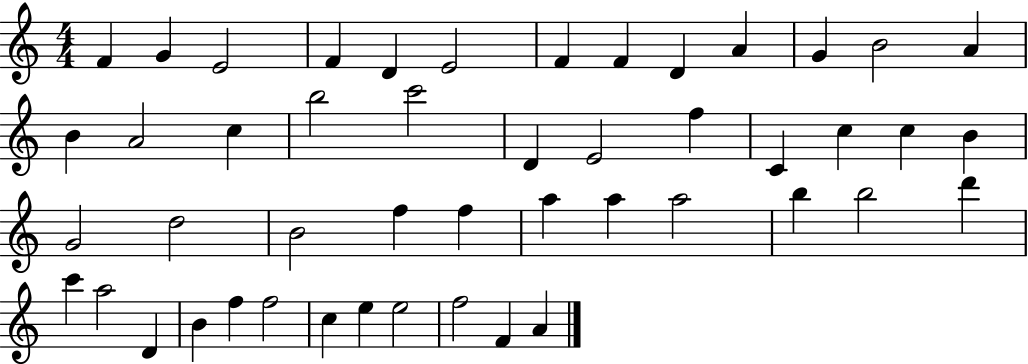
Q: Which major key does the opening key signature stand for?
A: C major